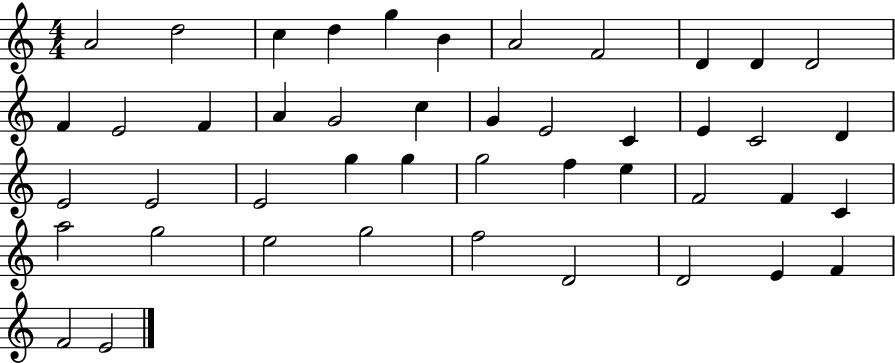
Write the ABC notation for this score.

X:1
T:
M:4/4
L:1/8
K:C
A4 d4 | c2 d2 g2 B2 | A4 F4 | D2 D2 D4 |
F2 E4 F2 | A2 G4 c2 | G2 E4 C2 | E2 C4 D2 |
E4 E4 | E4 g2 g2 | g4 f2 e2 | F4 F2 C2 |
a4 g4 | e4 g4 | f4 D4 | D4 E2 F2 |
F4 E4 |]